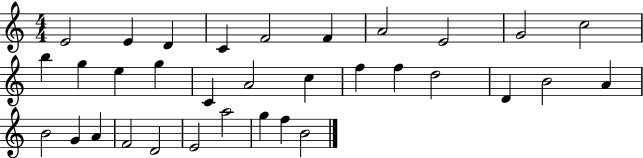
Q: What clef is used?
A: treble